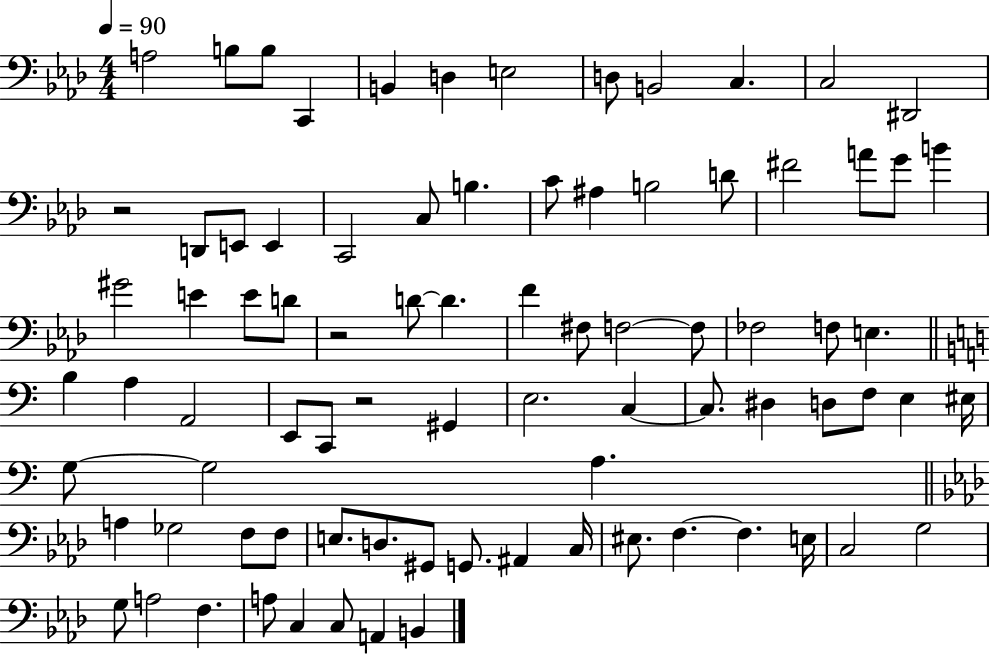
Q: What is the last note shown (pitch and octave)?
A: B2